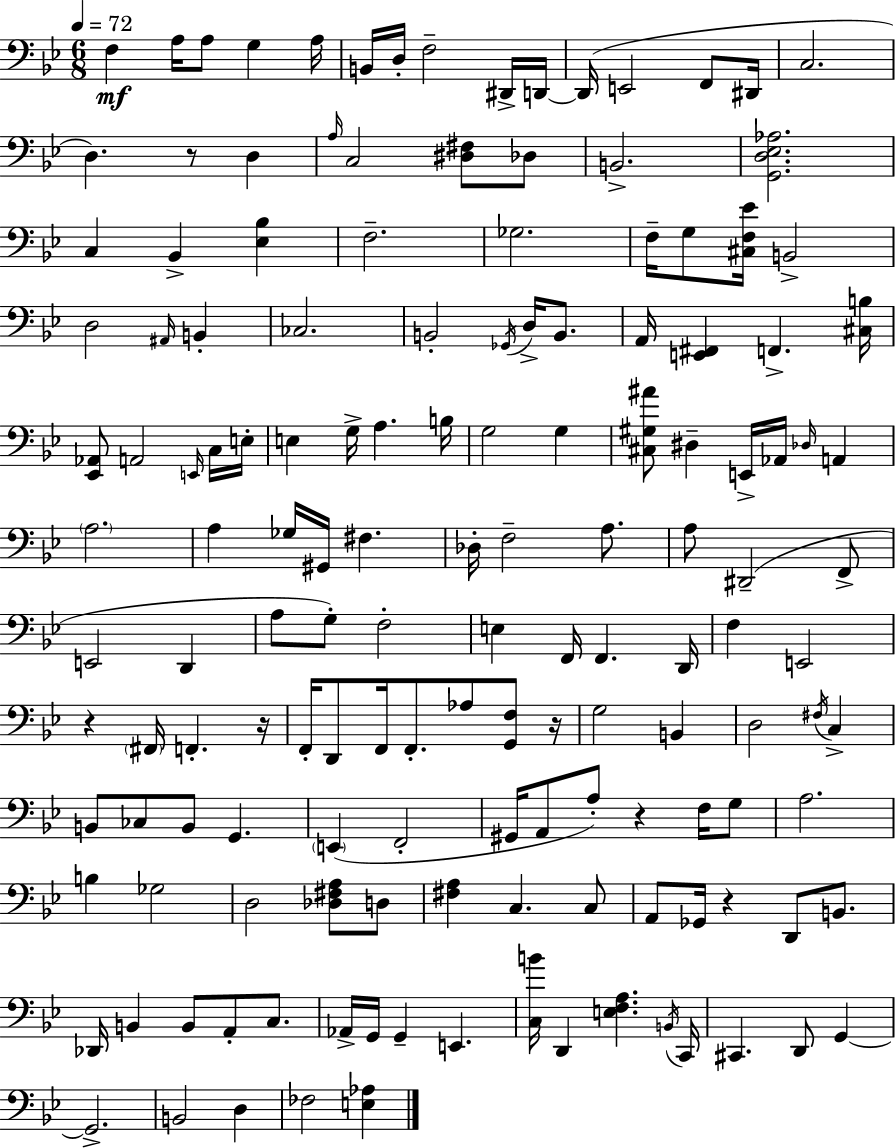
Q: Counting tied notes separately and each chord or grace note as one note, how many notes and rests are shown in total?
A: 148